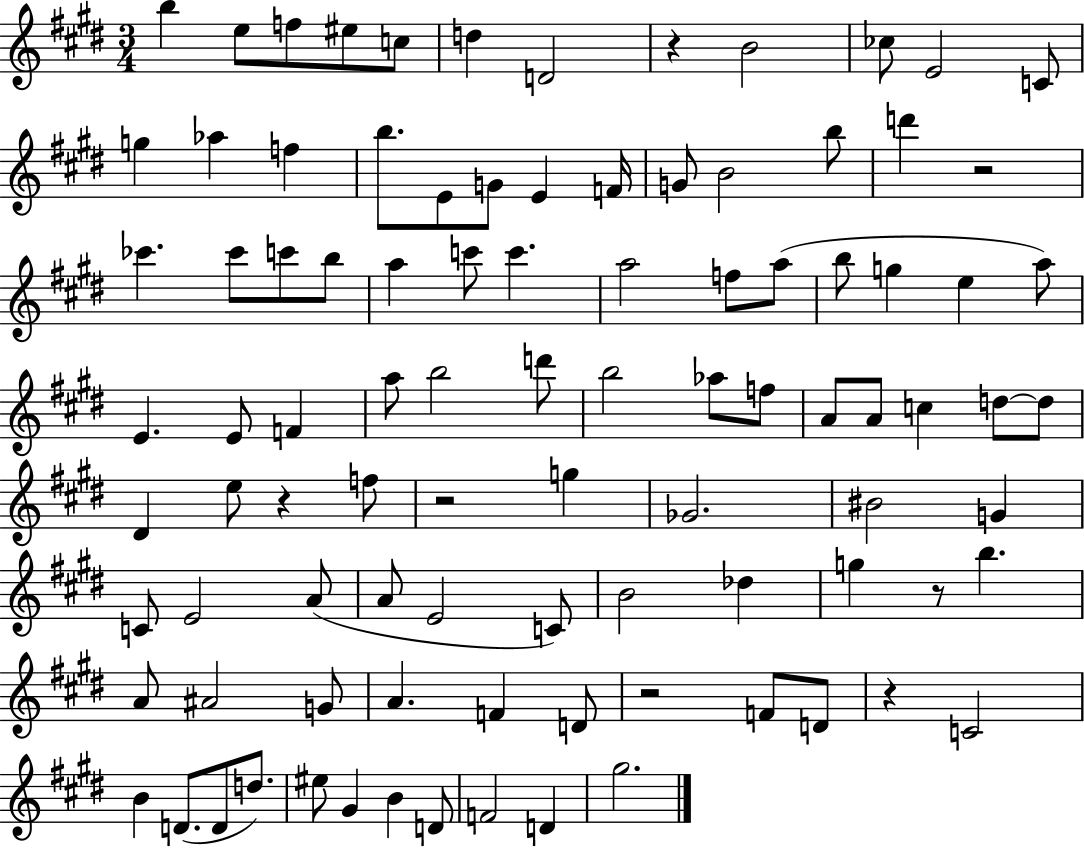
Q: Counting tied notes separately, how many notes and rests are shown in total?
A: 95